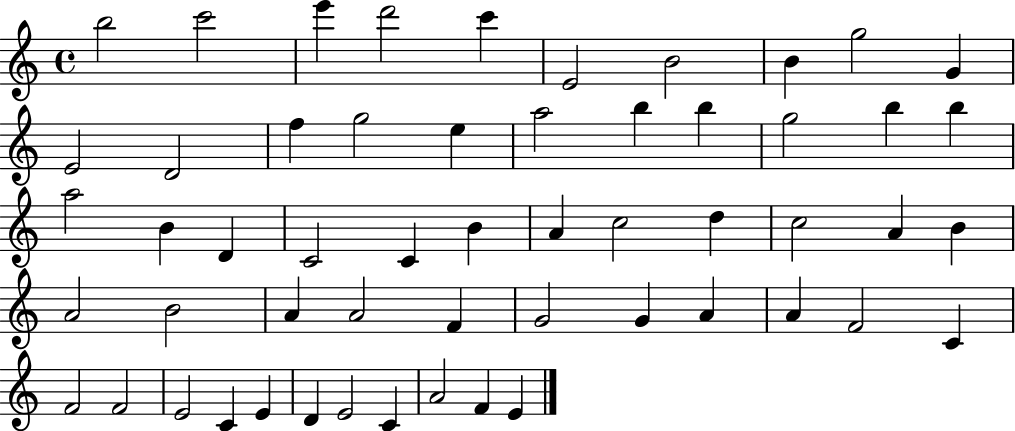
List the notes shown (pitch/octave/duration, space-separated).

B5/h C6/h E6/q D6/h C6/q E4/h B4/h B4/q G5/h G4/q E4/h D4/h F5/q G5/h E5/q A5/h B5/q B5/q G5/h B5/q B5/q A5/h B4/q D4/q C4/h C4/q B4/q A4/q C5/h D5/q C5/h A4/q B4/q A4/h B4/h A4/q A4/h F4/q G4/h G4/q A4/q A4/q F4/h C4/q F4/h F4/h E4/h C4/q E4/q D4/q E4/h C4/q A4/h F4/q E4/q